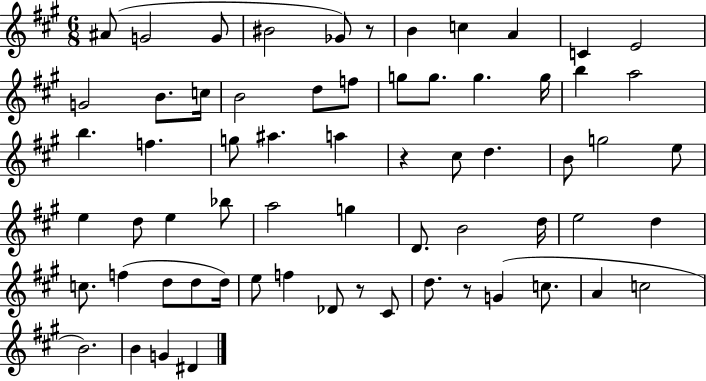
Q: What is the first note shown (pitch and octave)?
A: A#4